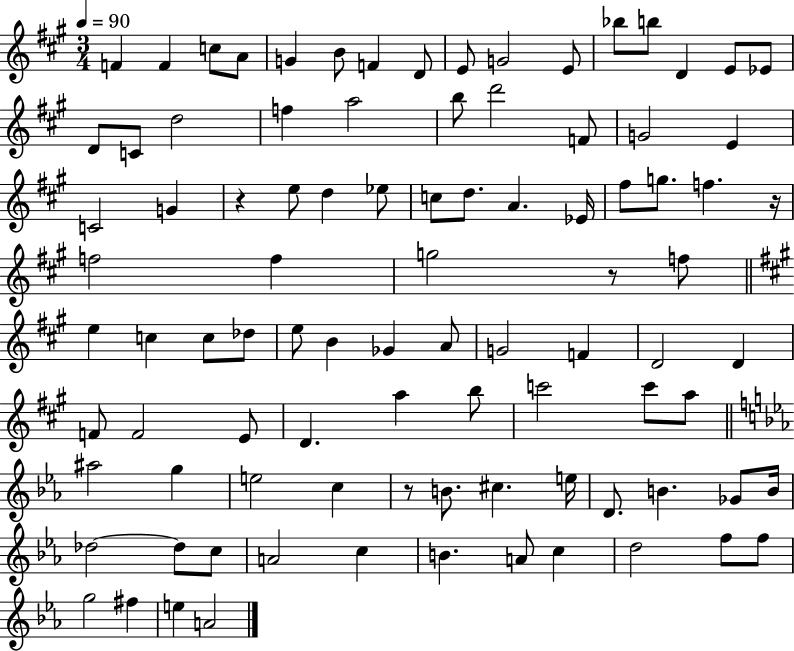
F4/q F4/q C5/e A4/e G4/q B4/e F4/q D4/e E4/e G4/h E4/e Bb5/e B5/e D4/q E4/e Eb4/e D4/e C4/e D5/h F5/q A5/h B5/e D6/h F4/e G4/h E4/q C4/h G4/q R/q E5/e D5/q Eb5/e C5/e D5/e. A4/q. Eb4/s F#5/e G5/e. F5/q. R/s F5/h F5/q G5/h R/e F5/e E5/q C5/q C5/e Db5/e E5/e B4/q Gb4/q A4/e G4/h F4/q D4/h D4/q F4/e F4/h E4/e D4/q. A5/q B5/e C6/h C6/e A5/e A#5/h G5/q E5/h C5/q R/e B4/e. C#5/q. E5/s D4/e. B4/q. Gb4/e B4/s Db5/h Db5/e C5/e A4/h C5/q B4/q. A4/e C5/q D5/h F5/e F5/e G5/h F#5/q E5/q A4/h